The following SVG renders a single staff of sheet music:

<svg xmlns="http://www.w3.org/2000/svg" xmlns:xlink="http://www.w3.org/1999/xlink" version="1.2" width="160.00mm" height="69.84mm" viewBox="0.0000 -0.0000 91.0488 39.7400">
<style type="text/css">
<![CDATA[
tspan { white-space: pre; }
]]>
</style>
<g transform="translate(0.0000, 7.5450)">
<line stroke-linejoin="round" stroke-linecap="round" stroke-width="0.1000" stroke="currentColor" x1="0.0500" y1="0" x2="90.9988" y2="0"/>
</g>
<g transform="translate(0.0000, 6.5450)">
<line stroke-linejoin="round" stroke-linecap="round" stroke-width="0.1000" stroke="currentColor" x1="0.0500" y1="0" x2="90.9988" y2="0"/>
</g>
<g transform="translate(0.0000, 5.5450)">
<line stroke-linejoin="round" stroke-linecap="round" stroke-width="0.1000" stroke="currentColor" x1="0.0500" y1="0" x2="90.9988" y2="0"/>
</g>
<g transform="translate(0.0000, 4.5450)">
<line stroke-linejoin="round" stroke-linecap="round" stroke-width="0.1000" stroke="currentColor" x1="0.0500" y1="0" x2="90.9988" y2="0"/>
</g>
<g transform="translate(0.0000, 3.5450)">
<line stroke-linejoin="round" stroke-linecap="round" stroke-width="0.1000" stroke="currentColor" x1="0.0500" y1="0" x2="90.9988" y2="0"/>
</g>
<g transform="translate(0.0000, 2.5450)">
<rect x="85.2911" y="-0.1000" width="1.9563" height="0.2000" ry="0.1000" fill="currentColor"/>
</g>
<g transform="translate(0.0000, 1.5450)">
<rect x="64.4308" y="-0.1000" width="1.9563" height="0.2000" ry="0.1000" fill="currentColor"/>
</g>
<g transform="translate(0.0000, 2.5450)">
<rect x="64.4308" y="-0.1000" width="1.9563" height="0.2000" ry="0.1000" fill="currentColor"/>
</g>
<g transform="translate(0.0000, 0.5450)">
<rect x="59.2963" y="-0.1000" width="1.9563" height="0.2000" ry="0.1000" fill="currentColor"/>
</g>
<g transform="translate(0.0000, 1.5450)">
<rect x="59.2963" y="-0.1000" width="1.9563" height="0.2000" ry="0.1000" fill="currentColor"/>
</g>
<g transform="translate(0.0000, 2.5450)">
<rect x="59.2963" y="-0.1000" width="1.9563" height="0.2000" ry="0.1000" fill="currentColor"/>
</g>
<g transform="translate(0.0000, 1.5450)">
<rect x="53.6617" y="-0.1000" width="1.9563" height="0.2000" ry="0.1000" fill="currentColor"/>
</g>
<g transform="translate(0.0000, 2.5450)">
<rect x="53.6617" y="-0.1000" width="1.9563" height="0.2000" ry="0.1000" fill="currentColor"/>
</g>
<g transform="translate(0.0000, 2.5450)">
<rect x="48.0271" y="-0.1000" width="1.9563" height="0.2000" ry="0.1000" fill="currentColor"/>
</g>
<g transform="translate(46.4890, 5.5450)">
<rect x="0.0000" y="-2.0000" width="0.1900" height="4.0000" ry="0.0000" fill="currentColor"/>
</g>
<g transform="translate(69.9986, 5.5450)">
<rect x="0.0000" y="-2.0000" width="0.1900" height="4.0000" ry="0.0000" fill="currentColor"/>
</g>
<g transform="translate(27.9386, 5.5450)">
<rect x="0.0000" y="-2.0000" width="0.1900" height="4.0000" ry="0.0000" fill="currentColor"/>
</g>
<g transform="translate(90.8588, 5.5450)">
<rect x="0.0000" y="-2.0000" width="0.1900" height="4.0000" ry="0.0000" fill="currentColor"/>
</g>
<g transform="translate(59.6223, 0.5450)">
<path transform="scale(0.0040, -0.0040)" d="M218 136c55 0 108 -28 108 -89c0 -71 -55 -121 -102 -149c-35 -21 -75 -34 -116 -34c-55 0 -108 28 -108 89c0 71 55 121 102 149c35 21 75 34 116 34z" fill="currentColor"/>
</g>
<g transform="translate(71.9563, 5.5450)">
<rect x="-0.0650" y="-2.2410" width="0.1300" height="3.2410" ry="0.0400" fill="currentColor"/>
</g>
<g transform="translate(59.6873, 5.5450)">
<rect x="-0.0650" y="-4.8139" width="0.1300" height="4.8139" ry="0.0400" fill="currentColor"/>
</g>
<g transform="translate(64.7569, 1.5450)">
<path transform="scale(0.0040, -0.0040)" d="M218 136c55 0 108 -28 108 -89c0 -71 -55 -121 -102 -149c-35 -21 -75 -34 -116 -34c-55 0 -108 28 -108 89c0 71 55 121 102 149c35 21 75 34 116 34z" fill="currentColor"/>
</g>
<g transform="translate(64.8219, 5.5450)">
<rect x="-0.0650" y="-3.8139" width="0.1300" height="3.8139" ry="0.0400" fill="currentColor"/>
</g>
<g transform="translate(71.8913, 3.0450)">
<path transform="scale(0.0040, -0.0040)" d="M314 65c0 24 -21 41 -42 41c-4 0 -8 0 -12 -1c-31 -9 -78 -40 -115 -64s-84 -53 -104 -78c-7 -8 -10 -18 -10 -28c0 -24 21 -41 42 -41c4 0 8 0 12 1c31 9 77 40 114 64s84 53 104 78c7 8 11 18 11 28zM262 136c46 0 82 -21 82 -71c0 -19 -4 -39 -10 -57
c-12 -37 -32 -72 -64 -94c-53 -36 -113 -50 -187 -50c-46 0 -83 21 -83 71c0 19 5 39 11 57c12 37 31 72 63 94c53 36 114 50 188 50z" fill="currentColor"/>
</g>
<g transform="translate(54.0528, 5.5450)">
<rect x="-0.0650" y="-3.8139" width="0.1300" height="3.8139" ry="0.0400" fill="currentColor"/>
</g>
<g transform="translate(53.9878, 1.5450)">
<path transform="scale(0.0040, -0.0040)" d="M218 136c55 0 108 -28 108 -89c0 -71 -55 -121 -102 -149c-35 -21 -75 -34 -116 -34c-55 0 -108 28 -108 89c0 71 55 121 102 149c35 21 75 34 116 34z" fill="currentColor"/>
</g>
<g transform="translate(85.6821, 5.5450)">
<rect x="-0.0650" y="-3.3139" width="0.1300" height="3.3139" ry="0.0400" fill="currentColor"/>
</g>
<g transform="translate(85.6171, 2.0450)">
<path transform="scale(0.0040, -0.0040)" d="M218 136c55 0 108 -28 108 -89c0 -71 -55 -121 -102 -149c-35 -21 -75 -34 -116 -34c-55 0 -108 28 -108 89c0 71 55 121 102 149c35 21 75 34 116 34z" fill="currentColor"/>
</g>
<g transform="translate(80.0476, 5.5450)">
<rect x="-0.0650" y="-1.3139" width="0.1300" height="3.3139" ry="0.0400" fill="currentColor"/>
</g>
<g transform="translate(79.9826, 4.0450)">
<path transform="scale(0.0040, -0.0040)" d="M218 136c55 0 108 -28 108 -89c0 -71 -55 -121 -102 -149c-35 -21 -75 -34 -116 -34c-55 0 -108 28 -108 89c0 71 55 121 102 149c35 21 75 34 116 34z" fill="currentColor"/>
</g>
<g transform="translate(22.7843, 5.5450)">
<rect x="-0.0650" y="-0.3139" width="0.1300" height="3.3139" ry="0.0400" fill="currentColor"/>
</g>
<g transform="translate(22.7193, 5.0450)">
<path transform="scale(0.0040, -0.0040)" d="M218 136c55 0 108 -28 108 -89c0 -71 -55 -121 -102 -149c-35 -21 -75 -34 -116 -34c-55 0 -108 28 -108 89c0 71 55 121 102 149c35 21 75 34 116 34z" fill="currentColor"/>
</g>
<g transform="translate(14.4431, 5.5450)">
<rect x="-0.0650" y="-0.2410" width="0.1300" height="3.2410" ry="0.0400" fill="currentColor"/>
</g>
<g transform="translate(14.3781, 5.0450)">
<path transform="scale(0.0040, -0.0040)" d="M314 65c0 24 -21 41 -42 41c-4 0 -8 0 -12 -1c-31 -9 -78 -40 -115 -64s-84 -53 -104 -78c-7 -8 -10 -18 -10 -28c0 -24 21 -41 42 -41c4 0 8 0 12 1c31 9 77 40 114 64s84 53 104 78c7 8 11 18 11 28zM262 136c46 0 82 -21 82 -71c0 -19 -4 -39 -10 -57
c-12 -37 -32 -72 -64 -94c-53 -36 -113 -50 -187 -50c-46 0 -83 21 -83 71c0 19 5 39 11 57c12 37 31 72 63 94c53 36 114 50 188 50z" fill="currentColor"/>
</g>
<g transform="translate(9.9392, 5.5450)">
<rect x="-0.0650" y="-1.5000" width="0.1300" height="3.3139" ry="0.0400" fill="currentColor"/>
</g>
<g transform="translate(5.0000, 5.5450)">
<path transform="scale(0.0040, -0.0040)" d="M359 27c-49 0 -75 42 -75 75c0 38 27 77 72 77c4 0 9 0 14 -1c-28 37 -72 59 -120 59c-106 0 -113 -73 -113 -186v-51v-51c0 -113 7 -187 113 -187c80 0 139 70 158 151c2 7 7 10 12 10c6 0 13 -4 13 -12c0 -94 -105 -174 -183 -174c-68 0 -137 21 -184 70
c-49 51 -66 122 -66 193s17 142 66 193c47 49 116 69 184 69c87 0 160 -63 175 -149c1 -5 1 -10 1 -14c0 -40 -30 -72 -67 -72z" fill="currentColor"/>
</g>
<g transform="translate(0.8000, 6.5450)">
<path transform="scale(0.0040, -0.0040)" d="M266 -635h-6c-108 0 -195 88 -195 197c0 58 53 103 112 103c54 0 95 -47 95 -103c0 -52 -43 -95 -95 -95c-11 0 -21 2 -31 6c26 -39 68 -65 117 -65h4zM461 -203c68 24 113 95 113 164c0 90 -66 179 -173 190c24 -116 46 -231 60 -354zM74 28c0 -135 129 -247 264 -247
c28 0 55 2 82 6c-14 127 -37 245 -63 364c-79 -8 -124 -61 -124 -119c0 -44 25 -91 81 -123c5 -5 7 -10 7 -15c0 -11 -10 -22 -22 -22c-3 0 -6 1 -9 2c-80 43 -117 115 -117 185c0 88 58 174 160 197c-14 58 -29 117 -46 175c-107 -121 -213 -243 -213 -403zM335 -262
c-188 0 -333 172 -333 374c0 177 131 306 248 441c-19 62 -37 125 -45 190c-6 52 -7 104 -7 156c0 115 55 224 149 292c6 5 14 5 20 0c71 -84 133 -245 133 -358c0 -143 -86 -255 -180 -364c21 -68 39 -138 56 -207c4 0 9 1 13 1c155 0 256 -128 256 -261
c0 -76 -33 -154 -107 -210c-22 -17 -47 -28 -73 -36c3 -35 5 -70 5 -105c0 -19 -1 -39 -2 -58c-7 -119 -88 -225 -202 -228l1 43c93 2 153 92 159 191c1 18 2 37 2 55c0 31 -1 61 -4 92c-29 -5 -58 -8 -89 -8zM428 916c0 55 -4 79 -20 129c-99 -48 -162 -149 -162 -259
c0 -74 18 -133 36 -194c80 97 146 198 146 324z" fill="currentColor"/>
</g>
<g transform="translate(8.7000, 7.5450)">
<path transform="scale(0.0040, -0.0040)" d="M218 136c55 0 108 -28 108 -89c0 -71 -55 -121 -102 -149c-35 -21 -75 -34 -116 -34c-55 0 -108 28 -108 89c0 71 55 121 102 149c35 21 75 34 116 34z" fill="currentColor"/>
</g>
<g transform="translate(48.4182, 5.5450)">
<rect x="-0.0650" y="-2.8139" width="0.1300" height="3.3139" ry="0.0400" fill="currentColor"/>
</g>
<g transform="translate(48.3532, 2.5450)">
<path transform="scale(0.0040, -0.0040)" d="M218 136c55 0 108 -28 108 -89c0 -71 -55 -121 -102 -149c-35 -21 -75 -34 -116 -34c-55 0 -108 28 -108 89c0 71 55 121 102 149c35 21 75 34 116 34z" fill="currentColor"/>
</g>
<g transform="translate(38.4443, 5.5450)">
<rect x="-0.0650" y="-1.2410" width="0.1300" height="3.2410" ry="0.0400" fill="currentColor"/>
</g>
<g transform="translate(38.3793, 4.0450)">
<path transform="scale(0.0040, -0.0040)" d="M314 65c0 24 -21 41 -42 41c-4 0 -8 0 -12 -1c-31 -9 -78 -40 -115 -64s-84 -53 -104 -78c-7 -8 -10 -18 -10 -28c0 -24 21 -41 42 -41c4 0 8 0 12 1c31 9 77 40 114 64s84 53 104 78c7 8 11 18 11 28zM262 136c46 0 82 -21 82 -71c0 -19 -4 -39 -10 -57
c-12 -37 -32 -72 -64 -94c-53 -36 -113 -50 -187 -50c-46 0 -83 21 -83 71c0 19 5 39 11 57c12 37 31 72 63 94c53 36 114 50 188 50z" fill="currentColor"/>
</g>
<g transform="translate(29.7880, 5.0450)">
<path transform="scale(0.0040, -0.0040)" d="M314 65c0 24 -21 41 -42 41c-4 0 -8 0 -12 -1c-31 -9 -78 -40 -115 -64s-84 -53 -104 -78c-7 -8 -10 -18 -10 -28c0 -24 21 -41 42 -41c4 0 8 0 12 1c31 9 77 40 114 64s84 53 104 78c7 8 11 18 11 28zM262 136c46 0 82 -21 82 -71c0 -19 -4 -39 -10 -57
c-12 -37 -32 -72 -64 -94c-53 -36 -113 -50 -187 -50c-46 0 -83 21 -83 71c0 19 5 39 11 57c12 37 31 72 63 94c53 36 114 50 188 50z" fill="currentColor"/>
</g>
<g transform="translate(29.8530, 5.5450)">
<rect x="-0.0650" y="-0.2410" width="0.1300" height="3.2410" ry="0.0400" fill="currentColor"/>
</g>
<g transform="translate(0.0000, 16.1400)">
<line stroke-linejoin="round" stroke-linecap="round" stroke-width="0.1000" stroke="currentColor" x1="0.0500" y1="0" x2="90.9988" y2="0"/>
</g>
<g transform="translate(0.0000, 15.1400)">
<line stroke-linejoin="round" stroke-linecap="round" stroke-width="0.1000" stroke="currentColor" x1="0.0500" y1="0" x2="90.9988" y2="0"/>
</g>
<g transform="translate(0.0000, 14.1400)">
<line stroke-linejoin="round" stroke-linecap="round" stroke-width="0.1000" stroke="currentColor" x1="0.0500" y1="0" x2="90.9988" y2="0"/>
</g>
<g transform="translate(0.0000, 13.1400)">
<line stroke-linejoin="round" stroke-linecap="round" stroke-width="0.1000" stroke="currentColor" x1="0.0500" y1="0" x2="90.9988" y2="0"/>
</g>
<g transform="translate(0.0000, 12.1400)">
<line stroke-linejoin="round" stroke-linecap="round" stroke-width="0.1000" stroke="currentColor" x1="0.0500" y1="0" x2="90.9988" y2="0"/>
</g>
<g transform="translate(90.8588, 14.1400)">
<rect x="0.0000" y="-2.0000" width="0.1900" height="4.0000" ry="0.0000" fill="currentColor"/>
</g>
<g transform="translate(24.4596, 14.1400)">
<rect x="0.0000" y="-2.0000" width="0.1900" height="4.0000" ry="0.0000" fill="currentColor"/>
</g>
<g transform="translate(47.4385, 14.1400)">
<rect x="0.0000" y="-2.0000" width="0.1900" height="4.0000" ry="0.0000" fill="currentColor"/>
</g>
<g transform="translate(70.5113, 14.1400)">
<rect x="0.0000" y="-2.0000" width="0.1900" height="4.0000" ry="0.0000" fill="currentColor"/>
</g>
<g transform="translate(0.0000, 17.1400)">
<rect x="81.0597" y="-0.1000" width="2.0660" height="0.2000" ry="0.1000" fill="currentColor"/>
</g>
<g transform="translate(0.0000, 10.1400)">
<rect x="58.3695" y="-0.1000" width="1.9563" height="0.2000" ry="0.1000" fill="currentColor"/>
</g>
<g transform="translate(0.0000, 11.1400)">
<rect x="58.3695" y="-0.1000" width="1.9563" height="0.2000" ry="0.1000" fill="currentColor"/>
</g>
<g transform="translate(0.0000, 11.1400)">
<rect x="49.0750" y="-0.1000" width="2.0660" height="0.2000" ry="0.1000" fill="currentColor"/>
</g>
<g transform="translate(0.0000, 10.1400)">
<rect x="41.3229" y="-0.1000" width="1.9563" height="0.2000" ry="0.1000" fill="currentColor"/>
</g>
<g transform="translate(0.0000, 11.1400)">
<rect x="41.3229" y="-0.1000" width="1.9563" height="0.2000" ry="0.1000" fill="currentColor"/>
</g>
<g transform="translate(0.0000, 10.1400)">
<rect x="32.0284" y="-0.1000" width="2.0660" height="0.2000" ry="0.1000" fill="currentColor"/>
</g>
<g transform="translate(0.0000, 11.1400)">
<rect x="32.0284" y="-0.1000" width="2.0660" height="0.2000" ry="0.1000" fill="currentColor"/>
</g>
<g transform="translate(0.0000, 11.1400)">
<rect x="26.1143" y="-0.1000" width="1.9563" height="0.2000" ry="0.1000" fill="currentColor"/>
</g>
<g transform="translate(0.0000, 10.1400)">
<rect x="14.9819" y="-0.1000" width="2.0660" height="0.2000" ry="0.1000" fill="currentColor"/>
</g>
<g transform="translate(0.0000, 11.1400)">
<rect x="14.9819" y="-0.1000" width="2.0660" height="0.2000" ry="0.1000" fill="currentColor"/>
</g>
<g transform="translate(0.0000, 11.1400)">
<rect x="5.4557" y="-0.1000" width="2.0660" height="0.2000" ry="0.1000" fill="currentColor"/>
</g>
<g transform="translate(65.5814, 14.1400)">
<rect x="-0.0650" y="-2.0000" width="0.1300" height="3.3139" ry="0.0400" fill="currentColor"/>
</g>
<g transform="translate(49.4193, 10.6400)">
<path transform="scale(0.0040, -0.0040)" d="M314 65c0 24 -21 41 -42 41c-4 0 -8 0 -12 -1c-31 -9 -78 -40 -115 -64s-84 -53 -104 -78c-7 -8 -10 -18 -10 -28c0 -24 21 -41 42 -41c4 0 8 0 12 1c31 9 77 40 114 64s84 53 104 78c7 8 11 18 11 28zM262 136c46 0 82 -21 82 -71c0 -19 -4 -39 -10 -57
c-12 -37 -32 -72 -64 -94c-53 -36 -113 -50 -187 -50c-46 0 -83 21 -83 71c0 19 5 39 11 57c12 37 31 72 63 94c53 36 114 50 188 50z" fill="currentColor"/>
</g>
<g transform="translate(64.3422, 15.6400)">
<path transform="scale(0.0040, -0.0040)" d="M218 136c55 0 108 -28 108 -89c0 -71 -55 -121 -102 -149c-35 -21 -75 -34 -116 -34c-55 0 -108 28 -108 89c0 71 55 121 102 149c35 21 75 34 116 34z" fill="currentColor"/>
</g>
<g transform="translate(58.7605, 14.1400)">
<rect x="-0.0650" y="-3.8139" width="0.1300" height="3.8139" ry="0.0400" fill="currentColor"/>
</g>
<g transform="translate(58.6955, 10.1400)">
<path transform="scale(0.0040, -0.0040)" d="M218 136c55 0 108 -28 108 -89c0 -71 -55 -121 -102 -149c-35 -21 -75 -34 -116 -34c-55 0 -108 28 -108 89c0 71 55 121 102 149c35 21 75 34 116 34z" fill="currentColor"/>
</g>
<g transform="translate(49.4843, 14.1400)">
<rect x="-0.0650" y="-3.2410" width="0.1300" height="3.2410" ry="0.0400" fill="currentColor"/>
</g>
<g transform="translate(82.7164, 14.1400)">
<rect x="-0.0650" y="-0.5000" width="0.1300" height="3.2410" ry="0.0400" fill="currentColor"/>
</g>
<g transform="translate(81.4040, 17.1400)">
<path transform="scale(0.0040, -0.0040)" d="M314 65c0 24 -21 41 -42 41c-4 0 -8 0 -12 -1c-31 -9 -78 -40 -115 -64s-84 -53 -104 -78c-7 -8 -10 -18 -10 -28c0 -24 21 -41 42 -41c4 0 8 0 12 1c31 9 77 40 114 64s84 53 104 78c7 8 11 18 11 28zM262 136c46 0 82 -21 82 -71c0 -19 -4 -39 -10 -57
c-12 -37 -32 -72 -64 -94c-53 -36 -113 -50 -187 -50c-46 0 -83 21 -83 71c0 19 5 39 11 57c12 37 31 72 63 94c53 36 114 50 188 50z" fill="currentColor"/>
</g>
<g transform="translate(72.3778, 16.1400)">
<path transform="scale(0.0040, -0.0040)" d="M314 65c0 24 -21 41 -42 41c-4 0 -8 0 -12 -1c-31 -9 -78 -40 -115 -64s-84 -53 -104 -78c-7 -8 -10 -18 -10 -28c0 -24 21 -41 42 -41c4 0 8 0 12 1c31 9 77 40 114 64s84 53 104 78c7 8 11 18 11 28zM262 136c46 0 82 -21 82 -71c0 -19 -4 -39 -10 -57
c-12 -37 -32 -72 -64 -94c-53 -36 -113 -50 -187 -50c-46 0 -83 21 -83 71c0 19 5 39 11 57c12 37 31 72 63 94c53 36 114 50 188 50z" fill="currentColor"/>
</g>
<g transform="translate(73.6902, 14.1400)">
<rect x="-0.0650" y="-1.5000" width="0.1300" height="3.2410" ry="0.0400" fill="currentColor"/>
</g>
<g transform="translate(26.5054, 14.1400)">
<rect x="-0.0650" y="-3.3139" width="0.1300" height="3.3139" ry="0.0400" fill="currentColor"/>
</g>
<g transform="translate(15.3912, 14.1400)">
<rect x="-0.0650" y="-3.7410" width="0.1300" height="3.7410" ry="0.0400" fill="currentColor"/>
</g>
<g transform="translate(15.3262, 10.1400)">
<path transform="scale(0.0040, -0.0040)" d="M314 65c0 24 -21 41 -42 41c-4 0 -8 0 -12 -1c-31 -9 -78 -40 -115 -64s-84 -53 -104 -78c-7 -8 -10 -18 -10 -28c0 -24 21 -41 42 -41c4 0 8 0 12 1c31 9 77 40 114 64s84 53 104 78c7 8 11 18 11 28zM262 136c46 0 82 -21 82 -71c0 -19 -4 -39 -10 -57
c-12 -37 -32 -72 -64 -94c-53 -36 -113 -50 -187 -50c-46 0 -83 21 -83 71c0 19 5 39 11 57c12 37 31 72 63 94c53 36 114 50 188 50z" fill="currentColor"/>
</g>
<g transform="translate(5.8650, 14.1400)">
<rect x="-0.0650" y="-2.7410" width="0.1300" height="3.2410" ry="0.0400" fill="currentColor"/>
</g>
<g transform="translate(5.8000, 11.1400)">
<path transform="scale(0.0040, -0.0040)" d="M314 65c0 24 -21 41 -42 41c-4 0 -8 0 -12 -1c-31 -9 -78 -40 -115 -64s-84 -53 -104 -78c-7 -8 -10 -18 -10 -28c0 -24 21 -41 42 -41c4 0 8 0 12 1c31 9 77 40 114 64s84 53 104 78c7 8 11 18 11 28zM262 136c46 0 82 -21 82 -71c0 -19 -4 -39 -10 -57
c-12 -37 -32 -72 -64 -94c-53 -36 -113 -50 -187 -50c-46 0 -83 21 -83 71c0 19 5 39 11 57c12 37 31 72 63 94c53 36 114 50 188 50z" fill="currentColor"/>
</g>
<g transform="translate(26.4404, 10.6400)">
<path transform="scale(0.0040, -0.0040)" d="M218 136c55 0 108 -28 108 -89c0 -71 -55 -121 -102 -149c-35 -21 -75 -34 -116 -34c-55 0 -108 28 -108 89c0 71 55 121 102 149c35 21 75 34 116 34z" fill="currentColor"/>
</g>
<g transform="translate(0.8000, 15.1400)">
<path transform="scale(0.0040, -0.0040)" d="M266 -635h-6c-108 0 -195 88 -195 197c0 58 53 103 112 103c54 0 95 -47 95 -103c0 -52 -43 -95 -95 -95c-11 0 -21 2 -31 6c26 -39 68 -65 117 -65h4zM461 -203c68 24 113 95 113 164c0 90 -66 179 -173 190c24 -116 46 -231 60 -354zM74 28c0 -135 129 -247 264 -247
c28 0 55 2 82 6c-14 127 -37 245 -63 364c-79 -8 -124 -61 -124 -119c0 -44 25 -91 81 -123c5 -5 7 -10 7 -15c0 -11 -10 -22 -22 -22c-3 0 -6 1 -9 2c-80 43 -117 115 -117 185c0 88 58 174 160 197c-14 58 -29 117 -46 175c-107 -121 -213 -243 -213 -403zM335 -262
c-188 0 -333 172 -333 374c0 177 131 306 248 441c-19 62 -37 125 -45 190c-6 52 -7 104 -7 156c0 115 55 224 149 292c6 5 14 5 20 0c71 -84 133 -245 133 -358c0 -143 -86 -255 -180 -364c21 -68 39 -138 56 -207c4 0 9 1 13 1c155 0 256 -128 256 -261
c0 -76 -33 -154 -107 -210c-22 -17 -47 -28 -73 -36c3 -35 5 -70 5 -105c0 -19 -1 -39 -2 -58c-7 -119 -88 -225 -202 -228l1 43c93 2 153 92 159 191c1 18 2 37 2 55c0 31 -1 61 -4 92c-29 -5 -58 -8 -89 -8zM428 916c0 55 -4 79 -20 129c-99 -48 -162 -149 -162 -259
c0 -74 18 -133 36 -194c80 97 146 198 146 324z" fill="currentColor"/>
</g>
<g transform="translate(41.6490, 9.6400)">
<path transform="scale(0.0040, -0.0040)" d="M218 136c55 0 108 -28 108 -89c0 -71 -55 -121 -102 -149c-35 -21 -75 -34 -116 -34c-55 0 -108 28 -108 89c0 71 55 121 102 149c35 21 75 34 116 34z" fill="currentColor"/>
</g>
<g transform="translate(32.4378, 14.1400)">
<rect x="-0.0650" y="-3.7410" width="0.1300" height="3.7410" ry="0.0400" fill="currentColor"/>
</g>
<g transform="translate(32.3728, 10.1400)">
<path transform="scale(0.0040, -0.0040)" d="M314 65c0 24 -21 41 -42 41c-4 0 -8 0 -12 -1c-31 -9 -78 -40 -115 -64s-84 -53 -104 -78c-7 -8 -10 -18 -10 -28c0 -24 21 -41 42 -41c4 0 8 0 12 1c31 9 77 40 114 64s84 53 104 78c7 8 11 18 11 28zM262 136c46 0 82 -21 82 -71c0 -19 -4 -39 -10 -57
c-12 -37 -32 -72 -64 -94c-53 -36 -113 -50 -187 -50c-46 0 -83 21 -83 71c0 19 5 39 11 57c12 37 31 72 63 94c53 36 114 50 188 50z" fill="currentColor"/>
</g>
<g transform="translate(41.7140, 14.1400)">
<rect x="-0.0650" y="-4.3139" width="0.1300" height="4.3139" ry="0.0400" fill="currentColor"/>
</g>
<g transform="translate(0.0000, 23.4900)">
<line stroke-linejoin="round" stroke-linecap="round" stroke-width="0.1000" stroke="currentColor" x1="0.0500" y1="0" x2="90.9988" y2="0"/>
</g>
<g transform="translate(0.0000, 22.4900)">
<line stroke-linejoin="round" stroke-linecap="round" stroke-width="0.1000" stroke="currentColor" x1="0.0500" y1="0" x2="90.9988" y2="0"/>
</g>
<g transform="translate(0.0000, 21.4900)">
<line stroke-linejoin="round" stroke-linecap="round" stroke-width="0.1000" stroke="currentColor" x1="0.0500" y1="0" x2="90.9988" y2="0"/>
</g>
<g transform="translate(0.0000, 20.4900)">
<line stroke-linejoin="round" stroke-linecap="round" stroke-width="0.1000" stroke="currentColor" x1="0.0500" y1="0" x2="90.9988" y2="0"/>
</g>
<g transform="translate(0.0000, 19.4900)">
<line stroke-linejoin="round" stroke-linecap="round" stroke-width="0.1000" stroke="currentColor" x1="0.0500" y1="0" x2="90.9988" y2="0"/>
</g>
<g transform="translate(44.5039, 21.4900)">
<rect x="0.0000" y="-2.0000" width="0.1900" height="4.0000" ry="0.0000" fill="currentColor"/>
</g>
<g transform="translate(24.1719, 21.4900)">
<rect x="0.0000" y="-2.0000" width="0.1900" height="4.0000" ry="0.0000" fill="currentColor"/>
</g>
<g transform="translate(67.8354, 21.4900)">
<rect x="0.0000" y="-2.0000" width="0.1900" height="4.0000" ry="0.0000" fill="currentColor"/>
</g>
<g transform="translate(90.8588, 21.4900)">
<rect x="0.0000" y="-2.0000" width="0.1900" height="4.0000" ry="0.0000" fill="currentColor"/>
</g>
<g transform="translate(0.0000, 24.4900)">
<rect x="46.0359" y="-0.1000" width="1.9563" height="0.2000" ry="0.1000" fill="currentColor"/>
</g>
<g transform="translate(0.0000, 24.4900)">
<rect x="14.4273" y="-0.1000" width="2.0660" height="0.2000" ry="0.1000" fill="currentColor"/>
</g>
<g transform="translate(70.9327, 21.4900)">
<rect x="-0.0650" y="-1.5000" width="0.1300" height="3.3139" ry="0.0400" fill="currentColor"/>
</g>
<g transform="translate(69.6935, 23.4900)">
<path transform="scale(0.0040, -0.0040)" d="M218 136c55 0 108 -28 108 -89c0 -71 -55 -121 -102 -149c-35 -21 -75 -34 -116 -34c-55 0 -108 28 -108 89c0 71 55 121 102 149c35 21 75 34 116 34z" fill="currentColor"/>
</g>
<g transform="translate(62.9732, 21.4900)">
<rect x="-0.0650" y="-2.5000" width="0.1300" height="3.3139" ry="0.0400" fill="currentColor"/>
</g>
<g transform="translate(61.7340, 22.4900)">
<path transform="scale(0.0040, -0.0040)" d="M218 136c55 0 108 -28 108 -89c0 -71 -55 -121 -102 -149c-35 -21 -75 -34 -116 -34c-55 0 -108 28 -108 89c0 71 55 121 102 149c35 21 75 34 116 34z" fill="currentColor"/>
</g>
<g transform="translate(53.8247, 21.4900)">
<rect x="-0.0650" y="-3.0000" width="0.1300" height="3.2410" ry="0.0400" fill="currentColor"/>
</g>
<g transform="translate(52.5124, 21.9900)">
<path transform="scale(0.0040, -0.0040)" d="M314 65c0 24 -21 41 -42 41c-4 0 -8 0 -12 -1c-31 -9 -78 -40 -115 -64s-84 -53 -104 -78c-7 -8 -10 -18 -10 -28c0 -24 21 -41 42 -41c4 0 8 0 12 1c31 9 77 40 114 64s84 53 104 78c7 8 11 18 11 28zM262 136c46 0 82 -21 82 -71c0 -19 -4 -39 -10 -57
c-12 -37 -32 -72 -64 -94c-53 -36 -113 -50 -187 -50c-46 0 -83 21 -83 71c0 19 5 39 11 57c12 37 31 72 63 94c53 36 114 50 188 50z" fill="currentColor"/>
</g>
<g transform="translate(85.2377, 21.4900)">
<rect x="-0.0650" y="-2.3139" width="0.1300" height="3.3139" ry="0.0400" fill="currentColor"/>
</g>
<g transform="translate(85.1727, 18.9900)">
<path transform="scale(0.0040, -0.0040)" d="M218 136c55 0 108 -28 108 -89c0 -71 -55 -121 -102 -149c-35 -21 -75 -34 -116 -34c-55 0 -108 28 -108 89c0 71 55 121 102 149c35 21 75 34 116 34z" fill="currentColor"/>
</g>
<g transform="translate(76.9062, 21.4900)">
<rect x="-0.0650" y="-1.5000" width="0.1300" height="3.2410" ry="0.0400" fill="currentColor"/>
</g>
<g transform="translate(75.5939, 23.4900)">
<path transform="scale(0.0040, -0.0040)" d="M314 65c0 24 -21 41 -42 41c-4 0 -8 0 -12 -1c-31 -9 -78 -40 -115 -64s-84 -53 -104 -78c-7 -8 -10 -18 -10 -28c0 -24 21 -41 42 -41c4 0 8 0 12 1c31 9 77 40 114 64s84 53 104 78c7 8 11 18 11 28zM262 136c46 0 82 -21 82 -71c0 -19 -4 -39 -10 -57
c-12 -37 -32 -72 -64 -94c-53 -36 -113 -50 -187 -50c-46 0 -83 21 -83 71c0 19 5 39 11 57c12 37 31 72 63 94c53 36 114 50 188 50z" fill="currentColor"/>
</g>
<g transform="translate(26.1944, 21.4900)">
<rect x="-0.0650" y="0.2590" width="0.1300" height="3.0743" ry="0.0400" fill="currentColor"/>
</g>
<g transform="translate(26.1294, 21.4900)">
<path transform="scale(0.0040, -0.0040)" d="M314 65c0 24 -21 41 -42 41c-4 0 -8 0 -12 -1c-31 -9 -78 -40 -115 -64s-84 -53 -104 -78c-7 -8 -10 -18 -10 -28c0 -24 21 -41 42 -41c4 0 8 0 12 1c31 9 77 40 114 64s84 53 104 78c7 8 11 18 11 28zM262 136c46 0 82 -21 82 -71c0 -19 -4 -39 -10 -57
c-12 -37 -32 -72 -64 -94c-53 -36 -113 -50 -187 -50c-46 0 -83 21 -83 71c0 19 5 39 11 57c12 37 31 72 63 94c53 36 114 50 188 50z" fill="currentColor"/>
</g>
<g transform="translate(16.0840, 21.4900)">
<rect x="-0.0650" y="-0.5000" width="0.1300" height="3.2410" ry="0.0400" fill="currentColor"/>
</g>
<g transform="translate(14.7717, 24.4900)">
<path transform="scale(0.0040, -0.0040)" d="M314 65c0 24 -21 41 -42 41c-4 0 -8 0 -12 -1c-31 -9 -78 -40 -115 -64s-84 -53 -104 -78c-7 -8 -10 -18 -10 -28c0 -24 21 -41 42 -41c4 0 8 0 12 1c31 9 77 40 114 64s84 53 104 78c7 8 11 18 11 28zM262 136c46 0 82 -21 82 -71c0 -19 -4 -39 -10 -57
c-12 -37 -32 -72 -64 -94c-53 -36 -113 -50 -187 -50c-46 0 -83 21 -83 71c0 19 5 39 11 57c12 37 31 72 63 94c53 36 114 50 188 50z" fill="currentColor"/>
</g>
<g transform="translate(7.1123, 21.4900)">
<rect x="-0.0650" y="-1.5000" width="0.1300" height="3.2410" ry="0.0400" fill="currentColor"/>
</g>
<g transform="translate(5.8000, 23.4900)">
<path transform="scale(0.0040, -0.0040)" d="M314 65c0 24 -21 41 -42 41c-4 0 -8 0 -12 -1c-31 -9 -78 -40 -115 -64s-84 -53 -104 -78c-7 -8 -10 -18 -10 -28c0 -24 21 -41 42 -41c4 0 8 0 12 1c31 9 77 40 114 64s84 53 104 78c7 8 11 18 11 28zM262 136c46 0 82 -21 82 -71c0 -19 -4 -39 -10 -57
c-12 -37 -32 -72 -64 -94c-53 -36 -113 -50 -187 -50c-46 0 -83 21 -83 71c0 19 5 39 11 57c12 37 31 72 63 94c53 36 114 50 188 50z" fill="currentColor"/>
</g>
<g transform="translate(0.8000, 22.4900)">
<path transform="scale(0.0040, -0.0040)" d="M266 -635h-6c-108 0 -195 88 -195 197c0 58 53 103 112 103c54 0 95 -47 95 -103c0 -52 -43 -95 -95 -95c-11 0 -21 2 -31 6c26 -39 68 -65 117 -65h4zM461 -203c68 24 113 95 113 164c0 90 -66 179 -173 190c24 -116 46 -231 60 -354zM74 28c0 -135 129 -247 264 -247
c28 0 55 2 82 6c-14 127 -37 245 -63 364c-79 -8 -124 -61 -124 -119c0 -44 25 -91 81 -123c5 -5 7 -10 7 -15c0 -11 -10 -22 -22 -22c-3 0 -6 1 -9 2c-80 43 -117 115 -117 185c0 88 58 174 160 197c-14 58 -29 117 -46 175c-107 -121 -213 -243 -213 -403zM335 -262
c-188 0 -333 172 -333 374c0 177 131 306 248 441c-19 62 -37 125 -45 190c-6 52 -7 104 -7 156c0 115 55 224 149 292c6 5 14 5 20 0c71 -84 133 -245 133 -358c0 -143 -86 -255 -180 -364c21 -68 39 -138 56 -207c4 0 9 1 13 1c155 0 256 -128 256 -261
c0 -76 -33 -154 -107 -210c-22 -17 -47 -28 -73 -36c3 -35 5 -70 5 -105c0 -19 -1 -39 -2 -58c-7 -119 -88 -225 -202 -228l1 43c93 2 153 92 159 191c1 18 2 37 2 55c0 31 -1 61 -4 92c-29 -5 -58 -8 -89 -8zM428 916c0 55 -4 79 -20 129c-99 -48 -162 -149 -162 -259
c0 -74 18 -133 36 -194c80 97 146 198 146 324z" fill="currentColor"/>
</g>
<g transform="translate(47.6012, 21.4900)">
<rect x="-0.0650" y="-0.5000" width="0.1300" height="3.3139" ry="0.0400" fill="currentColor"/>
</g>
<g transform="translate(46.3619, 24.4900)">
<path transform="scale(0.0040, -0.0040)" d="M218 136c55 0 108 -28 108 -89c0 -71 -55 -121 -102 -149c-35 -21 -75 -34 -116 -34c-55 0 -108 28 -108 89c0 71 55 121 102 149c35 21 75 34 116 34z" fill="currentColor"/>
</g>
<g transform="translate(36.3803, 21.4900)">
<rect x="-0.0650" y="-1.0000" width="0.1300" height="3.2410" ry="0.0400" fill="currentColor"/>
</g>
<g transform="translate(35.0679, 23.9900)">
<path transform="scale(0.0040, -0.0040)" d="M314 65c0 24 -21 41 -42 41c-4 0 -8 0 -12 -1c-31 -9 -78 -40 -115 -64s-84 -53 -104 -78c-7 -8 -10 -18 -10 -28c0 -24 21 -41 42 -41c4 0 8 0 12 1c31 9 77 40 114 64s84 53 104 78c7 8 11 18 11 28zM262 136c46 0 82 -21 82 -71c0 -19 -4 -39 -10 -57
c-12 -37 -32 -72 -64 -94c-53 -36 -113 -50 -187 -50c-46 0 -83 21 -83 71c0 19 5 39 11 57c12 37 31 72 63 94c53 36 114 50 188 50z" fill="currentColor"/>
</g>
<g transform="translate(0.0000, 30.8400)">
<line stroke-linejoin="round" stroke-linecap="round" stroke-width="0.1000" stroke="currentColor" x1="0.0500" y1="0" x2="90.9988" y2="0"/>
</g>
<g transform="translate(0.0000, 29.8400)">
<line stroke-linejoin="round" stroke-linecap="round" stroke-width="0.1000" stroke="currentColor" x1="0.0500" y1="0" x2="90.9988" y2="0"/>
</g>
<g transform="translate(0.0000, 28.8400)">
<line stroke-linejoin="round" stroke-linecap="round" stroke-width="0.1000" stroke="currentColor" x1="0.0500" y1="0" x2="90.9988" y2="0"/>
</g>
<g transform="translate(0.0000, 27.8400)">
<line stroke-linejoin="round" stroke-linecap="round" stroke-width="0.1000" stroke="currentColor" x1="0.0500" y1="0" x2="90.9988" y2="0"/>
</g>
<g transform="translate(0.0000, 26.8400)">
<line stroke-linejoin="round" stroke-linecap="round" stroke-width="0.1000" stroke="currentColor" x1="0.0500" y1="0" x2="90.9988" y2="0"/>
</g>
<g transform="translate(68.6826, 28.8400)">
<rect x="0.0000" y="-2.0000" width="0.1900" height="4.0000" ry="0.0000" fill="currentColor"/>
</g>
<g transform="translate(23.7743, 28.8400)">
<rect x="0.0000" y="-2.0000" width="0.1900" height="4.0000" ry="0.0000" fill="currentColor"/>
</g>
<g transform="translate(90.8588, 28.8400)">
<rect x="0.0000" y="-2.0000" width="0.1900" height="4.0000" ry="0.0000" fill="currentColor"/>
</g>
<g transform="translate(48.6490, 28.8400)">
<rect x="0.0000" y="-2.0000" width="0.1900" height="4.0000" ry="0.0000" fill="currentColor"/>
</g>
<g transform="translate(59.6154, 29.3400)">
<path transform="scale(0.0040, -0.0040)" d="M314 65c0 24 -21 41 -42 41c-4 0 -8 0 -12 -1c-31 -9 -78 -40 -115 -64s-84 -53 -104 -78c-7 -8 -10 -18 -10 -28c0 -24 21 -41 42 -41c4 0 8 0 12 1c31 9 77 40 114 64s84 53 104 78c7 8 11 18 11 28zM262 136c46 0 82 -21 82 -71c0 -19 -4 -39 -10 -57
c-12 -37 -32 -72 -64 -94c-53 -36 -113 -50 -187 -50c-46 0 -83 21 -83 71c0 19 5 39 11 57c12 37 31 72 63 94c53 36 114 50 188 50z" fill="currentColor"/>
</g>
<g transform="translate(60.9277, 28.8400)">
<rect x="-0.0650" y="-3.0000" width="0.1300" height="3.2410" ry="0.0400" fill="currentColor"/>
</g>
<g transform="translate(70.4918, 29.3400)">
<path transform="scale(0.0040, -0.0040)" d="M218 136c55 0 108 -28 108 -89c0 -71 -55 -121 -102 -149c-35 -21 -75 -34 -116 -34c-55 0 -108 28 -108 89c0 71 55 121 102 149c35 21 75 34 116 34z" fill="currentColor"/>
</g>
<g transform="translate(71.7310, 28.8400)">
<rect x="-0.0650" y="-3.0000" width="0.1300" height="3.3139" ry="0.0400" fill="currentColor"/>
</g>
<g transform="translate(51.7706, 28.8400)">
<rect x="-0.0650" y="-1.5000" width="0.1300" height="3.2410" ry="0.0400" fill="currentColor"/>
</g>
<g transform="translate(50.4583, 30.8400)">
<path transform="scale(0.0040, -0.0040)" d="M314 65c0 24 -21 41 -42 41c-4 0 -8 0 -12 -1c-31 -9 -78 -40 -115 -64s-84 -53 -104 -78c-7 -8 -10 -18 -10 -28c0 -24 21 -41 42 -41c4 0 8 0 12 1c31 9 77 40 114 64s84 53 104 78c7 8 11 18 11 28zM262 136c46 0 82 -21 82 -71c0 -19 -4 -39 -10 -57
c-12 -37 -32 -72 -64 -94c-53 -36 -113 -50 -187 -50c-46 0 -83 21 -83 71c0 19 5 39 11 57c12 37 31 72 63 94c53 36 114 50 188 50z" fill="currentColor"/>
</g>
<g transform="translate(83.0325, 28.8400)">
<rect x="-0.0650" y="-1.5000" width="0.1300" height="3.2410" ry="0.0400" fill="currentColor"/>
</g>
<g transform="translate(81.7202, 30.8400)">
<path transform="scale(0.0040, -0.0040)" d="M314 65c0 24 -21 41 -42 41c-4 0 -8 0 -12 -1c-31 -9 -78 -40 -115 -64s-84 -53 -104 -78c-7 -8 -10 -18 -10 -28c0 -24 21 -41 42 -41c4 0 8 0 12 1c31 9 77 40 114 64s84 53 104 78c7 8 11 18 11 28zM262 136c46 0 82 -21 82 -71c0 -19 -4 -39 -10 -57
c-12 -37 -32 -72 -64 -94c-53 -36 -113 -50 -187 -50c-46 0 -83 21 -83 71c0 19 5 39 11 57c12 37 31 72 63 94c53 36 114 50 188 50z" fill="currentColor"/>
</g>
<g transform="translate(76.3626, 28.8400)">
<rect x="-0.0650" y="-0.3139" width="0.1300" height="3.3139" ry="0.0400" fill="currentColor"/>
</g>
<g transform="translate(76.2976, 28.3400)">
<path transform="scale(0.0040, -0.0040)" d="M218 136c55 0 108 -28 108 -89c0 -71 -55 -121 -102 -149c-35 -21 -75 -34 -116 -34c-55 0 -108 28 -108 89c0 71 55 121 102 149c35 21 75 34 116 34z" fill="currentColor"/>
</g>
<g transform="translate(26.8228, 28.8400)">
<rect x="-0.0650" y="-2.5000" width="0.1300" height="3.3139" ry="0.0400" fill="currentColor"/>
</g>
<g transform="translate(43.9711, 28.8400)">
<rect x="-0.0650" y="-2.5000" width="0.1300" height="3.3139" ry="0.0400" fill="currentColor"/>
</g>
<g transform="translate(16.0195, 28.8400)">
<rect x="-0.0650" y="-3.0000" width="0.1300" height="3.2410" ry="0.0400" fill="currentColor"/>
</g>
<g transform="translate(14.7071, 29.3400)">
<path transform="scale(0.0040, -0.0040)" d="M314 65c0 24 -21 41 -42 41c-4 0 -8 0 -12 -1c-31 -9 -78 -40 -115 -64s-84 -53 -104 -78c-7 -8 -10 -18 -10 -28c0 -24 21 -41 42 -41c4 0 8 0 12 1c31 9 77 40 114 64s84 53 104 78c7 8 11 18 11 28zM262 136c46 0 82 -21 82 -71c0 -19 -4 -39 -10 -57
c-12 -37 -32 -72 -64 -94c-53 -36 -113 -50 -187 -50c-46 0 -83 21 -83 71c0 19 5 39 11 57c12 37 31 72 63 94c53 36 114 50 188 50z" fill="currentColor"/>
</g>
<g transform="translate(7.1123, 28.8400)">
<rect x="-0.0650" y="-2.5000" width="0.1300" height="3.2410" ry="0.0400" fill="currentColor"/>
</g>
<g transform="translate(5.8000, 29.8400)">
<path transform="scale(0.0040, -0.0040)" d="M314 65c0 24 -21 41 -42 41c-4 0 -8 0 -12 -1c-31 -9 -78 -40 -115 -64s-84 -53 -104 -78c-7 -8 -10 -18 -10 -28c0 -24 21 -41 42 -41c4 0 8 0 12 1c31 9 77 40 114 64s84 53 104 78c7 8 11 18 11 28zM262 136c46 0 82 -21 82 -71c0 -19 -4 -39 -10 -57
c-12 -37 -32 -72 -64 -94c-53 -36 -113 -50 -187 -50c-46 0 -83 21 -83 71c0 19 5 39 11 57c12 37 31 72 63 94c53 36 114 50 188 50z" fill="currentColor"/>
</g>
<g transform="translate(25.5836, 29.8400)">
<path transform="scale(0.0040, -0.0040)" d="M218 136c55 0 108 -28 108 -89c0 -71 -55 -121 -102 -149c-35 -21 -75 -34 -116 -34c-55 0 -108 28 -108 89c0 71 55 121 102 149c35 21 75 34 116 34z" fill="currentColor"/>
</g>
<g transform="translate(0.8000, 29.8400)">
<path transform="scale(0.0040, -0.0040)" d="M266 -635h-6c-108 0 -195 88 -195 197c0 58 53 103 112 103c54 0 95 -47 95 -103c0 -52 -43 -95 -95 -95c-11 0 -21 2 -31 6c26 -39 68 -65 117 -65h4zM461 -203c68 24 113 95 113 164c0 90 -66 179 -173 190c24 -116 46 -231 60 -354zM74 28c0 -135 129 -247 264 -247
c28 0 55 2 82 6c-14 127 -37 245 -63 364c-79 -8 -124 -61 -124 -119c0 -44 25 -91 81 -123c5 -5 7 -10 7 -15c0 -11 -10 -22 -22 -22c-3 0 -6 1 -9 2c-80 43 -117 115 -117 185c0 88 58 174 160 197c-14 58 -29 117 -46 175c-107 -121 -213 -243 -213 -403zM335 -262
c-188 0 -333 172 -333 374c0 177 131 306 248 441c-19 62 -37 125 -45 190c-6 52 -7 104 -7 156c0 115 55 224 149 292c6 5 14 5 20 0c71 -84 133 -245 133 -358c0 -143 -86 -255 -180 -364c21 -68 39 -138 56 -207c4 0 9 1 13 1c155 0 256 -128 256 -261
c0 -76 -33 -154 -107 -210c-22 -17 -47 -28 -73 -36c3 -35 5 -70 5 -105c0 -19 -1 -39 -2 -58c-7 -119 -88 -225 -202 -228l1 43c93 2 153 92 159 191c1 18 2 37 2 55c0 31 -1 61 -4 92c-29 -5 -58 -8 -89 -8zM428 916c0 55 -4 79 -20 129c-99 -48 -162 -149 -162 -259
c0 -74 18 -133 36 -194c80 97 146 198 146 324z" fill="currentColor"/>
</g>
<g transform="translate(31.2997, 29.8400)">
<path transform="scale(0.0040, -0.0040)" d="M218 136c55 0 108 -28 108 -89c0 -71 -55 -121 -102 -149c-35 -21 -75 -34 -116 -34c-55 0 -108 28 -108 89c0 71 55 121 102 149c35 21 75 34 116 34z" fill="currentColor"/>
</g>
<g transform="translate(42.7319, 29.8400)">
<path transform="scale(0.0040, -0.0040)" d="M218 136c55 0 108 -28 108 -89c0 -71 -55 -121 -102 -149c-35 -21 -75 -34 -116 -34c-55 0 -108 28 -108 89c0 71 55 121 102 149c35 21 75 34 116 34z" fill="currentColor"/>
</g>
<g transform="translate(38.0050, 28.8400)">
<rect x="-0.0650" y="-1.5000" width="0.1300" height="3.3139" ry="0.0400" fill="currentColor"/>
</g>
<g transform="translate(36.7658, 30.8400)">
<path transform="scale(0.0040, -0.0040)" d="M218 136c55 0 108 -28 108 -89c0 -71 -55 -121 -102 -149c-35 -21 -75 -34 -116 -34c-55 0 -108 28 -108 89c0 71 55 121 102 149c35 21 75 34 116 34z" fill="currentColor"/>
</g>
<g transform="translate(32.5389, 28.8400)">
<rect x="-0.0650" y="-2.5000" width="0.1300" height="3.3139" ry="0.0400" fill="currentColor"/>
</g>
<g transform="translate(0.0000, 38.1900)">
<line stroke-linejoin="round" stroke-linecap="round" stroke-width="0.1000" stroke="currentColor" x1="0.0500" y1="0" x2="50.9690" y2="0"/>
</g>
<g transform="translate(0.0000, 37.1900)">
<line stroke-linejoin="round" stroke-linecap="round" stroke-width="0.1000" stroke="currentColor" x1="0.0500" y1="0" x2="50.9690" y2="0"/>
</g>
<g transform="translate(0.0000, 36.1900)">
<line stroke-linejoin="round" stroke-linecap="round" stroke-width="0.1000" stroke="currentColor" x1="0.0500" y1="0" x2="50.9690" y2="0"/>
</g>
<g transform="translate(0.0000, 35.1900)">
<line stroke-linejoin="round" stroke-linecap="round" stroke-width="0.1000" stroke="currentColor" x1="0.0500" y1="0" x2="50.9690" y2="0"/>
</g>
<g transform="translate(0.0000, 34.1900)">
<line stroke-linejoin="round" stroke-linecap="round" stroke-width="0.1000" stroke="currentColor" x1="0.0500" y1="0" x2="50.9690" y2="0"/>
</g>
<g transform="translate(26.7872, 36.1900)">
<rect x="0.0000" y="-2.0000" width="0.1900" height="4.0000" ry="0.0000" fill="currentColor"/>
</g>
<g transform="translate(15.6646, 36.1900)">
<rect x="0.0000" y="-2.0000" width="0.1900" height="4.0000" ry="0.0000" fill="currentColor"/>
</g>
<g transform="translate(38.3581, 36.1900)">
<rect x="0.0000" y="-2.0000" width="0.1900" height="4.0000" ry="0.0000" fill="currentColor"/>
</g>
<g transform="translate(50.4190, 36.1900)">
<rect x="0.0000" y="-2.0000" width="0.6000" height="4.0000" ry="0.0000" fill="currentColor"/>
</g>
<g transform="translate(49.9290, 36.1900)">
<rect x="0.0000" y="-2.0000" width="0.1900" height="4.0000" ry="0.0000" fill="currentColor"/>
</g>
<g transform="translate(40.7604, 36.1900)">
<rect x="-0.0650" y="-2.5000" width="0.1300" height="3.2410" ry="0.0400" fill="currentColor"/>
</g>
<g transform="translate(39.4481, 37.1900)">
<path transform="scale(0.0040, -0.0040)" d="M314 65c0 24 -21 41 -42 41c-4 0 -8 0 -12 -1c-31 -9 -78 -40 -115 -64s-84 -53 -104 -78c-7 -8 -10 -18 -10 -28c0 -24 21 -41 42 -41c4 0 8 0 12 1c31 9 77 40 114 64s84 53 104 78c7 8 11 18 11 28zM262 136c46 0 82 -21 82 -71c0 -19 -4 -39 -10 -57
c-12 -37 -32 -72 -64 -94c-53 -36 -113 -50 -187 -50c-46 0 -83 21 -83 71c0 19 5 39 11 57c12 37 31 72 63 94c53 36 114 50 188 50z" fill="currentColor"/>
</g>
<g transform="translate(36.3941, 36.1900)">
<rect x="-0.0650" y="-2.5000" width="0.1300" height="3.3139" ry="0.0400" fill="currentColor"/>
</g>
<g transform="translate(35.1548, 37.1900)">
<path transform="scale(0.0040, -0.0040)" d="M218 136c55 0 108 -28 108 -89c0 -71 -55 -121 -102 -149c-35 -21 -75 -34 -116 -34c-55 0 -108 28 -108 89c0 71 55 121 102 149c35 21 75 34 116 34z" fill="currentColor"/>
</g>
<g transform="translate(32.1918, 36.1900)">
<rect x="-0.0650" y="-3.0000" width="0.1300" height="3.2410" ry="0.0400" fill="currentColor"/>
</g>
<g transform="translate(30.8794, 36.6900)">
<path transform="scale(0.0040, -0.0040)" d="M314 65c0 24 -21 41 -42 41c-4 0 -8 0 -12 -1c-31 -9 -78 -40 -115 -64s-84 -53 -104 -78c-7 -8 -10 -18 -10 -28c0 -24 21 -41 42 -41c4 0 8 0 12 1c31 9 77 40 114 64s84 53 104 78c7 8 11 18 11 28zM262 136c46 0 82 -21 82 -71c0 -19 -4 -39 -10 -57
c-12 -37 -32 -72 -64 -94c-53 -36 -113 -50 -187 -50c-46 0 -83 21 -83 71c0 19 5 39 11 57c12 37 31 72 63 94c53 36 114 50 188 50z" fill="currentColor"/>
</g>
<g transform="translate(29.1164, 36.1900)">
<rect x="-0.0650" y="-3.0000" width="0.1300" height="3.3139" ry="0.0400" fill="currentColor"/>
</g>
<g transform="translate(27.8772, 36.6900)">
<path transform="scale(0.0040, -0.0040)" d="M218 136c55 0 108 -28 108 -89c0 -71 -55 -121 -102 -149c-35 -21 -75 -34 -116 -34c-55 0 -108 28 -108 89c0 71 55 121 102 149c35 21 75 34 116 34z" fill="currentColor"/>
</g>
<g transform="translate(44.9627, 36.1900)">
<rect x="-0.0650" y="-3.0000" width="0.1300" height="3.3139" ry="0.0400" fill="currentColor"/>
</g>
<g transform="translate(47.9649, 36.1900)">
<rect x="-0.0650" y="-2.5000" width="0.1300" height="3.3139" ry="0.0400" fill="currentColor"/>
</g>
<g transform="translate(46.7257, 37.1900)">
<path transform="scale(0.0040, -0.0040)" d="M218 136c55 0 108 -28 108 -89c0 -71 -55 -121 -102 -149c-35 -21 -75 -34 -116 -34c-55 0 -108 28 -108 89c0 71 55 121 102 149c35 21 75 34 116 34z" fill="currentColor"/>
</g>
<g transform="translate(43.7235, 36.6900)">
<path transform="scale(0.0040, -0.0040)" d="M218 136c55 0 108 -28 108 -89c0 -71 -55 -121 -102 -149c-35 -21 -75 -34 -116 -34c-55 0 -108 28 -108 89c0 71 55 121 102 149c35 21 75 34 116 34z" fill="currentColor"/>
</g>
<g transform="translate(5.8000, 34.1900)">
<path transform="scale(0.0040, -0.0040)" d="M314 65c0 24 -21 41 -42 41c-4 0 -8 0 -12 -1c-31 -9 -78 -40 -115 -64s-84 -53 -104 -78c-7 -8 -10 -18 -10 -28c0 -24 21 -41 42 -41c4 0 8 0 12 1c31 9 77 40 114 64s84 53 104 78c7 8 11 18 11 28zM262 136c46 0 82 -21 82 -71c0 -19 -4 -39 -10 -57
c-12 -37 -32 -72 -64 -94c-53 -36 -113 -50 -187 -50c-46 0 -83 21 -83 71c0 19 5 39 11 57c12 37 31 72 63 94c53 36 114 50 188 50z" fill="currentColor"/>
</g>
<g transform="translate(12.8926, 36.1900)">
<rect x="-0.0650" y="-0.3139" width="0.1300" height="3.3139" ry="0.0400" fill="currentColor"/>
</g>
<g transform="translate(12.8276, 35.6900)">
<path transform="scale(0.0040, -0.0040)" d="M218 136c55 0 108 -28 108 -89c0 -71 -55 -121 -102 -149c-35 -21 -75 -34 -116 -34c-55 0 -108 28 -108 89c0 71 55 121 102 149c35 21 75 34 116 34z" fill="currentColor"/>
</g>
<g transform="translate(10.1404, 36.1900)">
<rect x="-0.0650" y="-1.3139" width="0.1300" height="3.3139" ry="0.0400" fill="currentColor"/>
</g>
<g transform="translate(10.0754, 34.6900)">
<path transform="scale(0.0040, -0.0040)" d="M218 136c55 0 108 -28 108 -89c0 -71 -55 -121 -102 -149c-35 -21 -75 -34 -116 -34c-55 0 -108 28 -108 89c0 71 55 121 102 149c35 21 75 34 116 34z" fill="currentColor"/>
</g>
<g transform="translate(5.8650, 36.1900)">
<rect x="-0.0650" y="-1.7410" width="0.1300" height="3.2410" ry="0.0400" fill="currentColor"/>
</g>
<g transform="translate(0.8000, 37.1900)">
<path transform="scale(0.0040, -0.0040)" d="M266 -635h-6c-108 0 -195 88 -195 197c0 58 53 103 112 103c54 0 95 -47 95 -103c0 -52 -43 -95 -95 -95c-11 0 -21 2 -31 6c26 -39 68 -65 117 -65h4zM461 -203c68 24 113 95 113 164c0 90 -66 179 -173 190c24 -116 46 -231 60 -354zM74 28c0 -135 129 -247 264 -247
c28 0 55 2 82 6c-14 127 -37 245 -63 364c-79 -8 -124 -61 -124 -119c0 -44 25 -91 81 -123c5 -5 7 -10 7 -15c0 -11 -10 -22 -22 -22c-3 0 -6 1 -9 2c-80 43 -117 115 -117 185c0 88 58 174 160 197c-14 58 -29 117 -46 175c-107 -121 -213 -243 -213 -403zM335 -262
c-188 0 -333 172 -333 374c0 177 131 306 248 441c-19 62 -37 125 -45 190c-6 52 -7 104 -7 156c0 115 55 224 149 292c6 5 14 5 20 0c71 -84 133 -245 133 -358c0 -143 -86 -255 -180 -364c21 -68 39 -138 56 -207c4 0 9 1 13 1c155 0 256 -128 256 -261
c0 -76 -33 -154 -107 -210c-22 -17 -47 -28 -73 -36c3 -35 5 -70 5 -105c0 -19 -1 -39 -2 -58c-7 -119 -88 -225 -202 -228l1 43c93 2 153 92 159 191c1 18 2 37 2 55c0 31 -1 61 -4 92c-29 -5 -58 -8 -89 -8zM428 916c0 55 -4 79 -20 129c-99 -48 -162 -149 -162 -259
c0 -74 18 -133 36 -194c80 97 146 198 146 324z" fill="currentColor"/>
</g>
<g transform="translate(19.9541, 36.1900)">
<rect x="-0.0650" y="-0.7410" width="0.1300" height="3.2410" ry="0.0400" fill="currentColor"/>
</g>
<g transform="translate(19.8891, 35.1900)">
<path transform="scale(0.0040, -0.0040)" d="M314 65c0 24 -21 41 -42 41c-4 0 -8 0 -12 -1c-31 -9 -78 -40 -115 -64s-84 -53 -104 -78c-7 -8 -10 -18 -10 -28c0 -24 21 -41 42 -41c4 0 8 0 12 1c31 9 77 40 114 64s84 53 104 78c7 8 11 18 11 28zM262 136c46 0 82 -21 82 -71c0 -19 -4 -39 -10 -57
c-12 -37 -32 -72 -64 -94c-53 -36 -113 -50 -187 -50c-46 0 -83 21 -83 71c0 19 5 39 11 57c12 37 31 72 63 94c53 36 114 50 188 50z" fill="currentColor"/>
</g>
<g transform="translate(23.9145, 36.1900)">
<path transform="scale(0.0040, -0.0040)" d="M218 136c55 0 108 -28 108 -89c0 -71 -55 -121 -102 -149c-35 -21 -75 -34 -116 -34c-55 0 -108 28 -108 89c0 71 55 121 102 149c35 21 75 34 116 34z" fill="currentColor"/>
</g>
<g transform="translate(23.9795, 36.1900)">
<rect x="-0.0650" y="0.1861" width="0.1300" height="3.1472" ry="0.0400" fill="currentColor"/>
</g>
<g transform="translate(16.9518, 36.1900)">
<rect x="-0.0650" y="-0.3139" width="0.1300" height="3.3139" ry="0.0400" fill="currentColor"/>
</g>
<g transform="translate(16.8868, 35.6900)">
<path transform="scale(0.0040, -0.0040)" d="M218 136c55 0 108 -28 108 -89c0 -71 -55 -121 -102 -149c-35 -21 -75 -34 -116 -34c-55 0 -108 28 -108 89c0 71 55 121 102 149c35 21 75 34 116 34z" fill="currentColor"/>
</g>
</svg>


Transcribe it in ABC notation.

X:1
T:
M:C
L:1/8
K:C
E2 c4 c2 | c4 e4 | a2 c'2 e'2 c'2 | g4 e2 b2 |
a4 c'4 | b2 c'4 d'2 | b4 c'2 F2 | E4 C4 |
E4 C4 | B4 D4 | C2 A4 G2 | E2 E4 g2 |
G4 A4 | G2 G2 E2 G2 | E4 A4 | A2 c2 E4 |
f4 e2 c2 | c2 d4 B2 | A2 A4 G2 | G4 A2 G2 |]